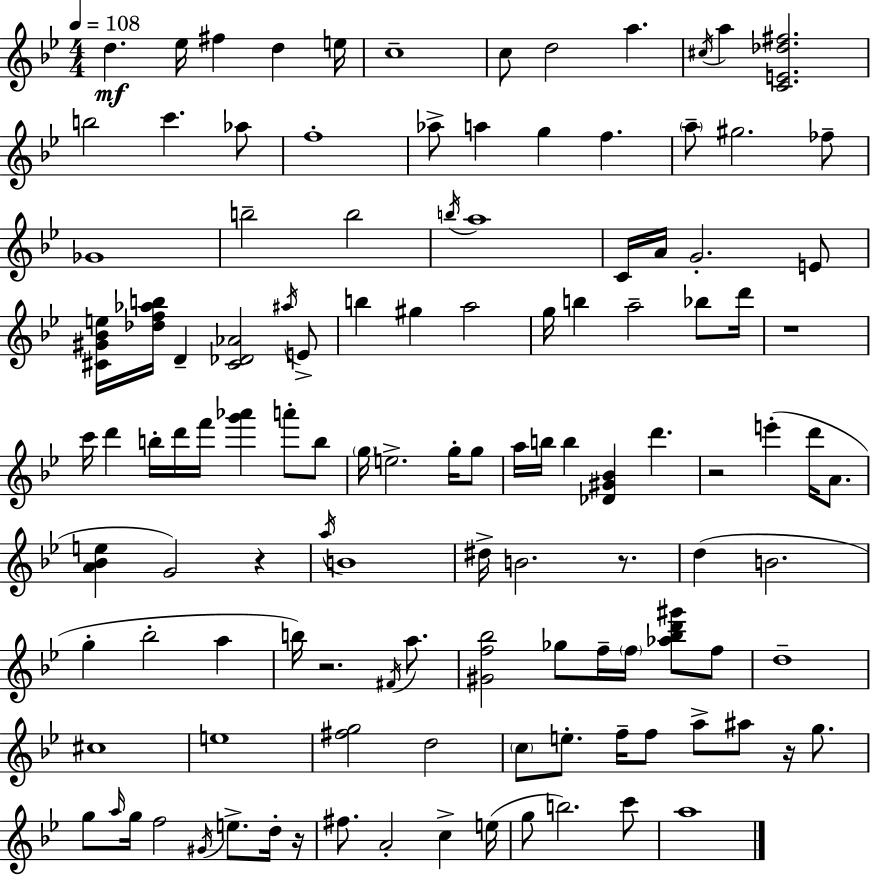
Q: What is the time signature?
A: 4/4